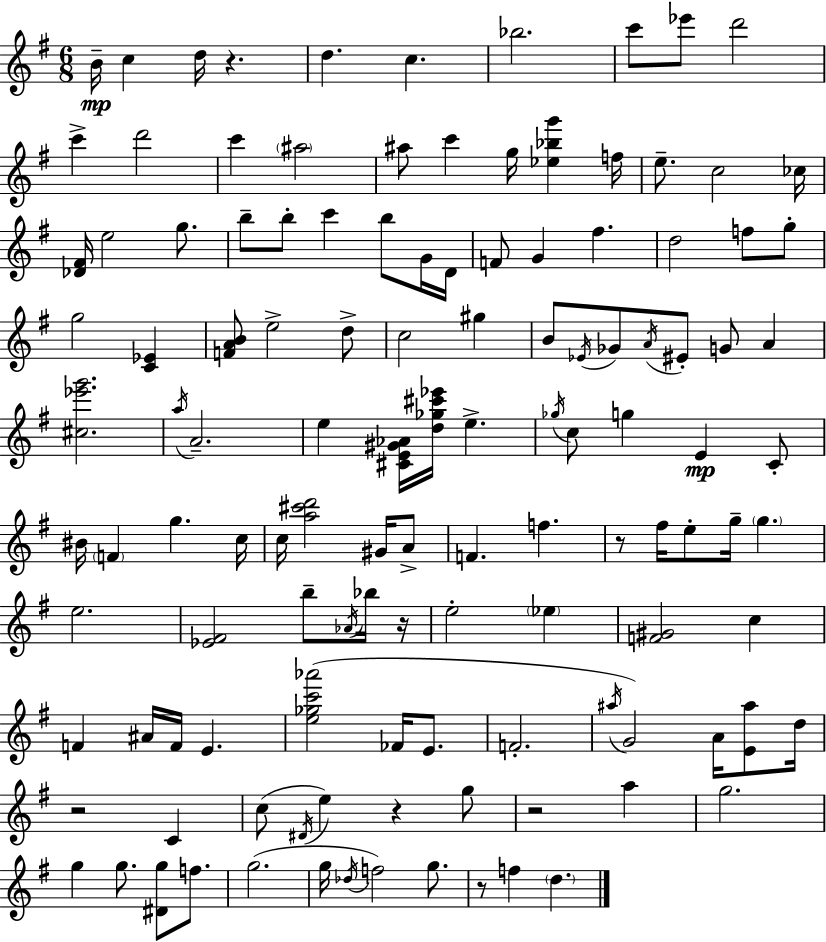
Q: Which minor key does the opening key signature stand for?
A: E minor